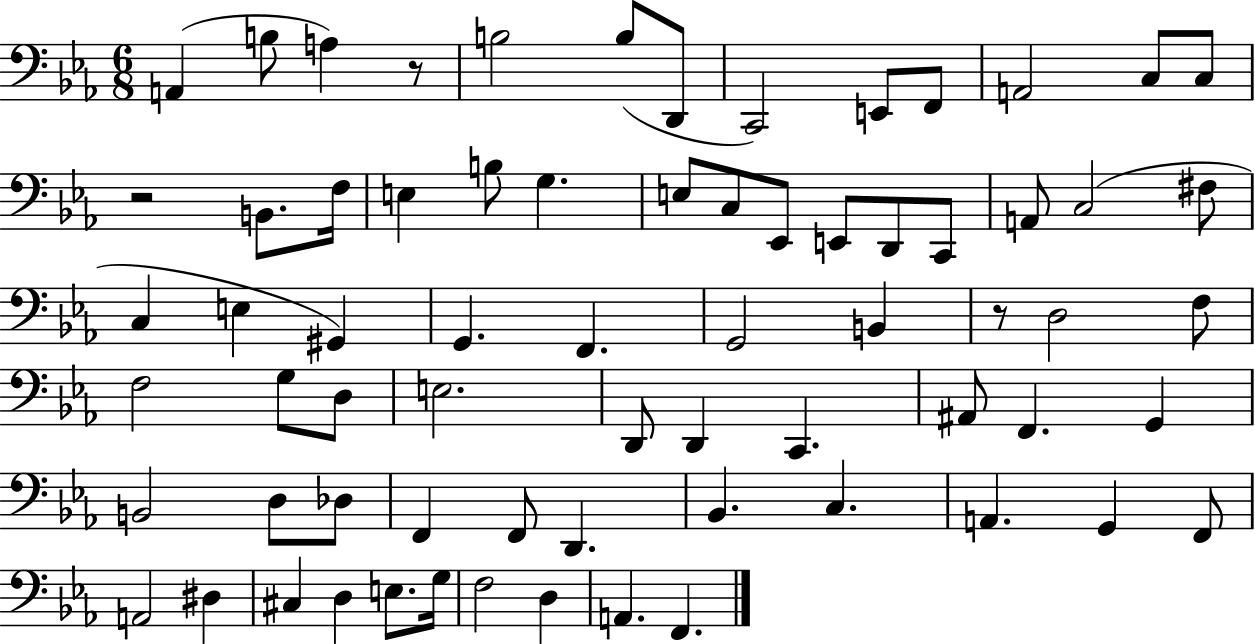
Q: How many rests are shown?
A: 3